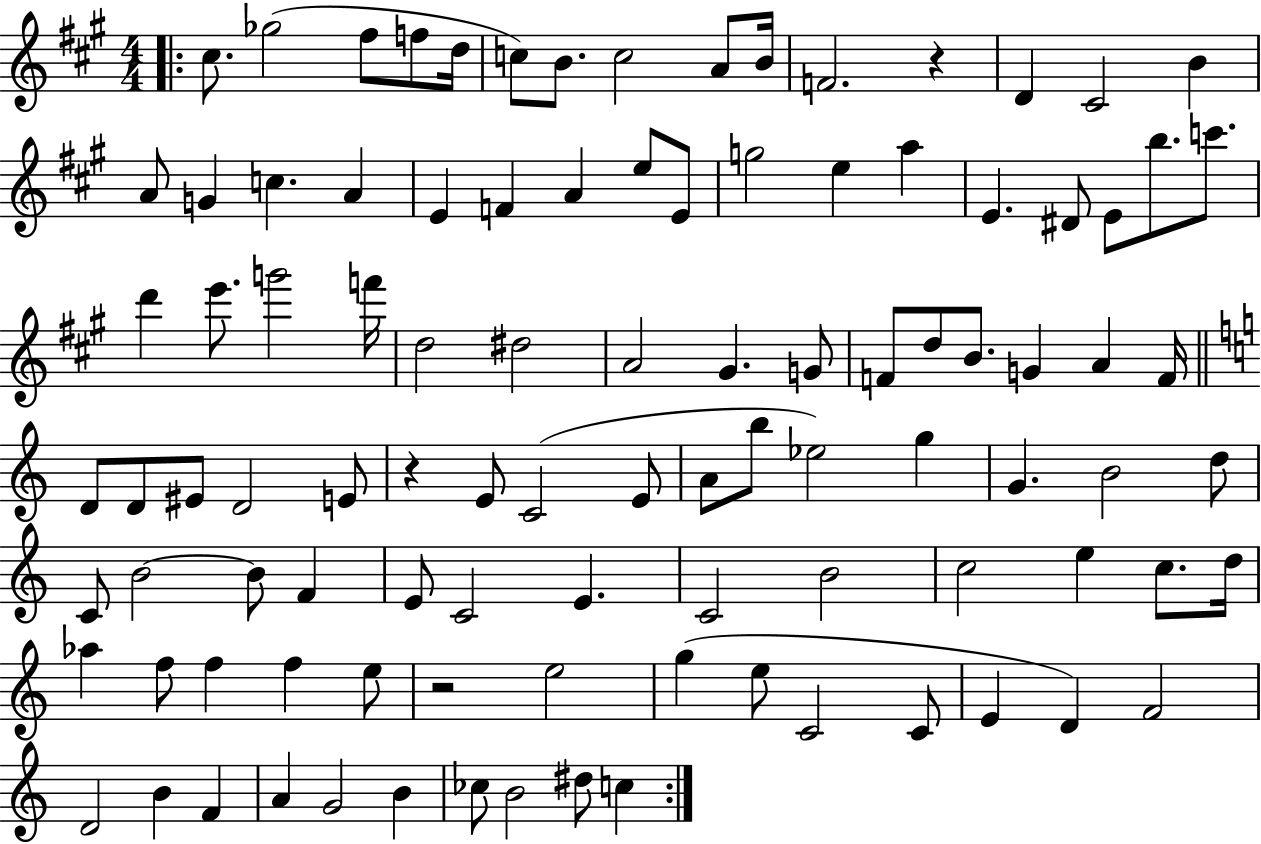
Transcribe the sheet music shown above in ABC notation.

X:1
T:
M:4/4
L:1/8
K:A
|: c3/2 (_g4 f =f d/2 | =c) B3/2 =c4 A B/2 | =F6 z2 | D2 C4 B2 |
A =G2 =c3 A2 | E2 =F2 A2 e E | =g4 e2 a2 | E3 ^D E b3/2 =c'3/2 |
d'2 e'3/2 =g'4 =f'/2 | d4 ^d4 | A4 G3 =G | =F d B3/2 =G2 A2 =F/2 ||
K:Am
D D ^E D4 =E | z2 E (C4 E | A b _e4) g2 | G3 B4 d |
C B4- B F2 | E C4 E3 | C4 B4 | c4 e2 c3/2 d/2 |
_a2 f f2 f2 e | z4 e4 | (g2 e C4 C | E2 D2) F4 |
D4 B2 F2 | A2 G4 B2 | _c B4 ^d =c2 :|